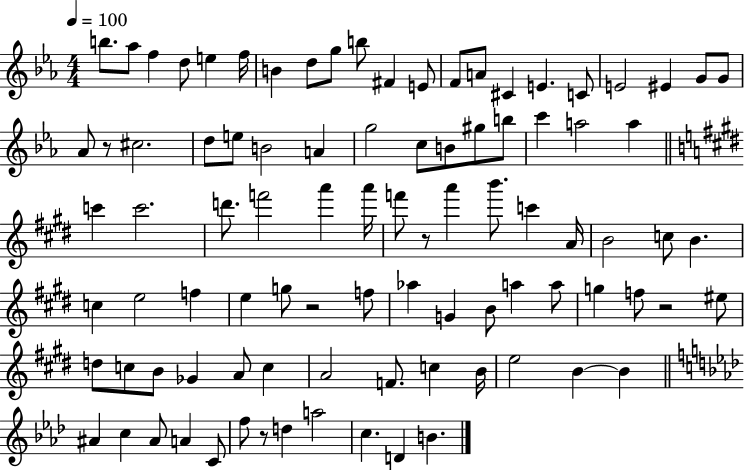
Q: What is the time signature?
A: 4/4